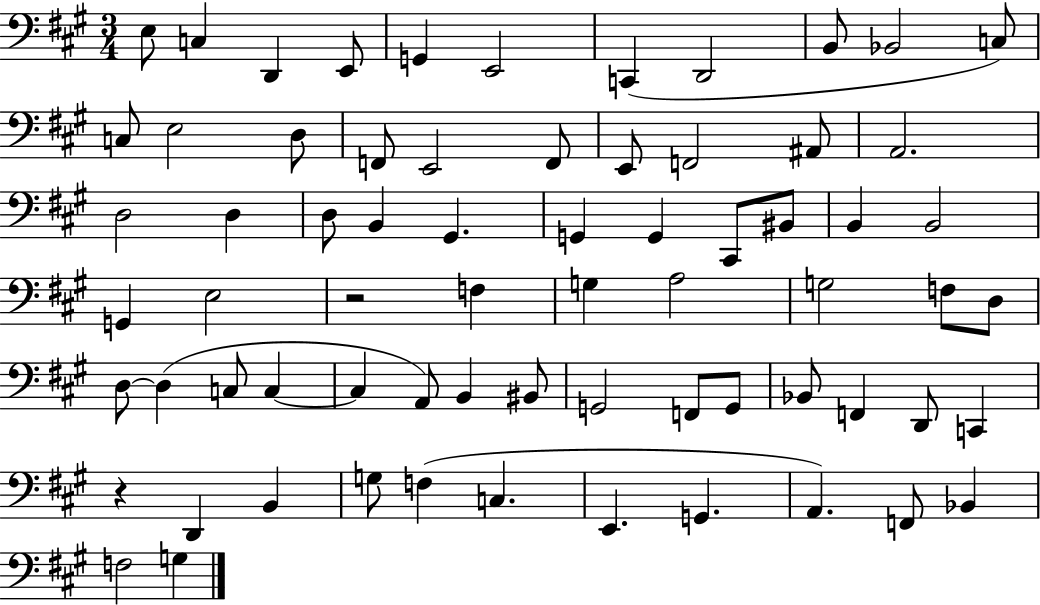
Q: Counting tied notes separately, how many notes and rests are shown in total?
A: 69